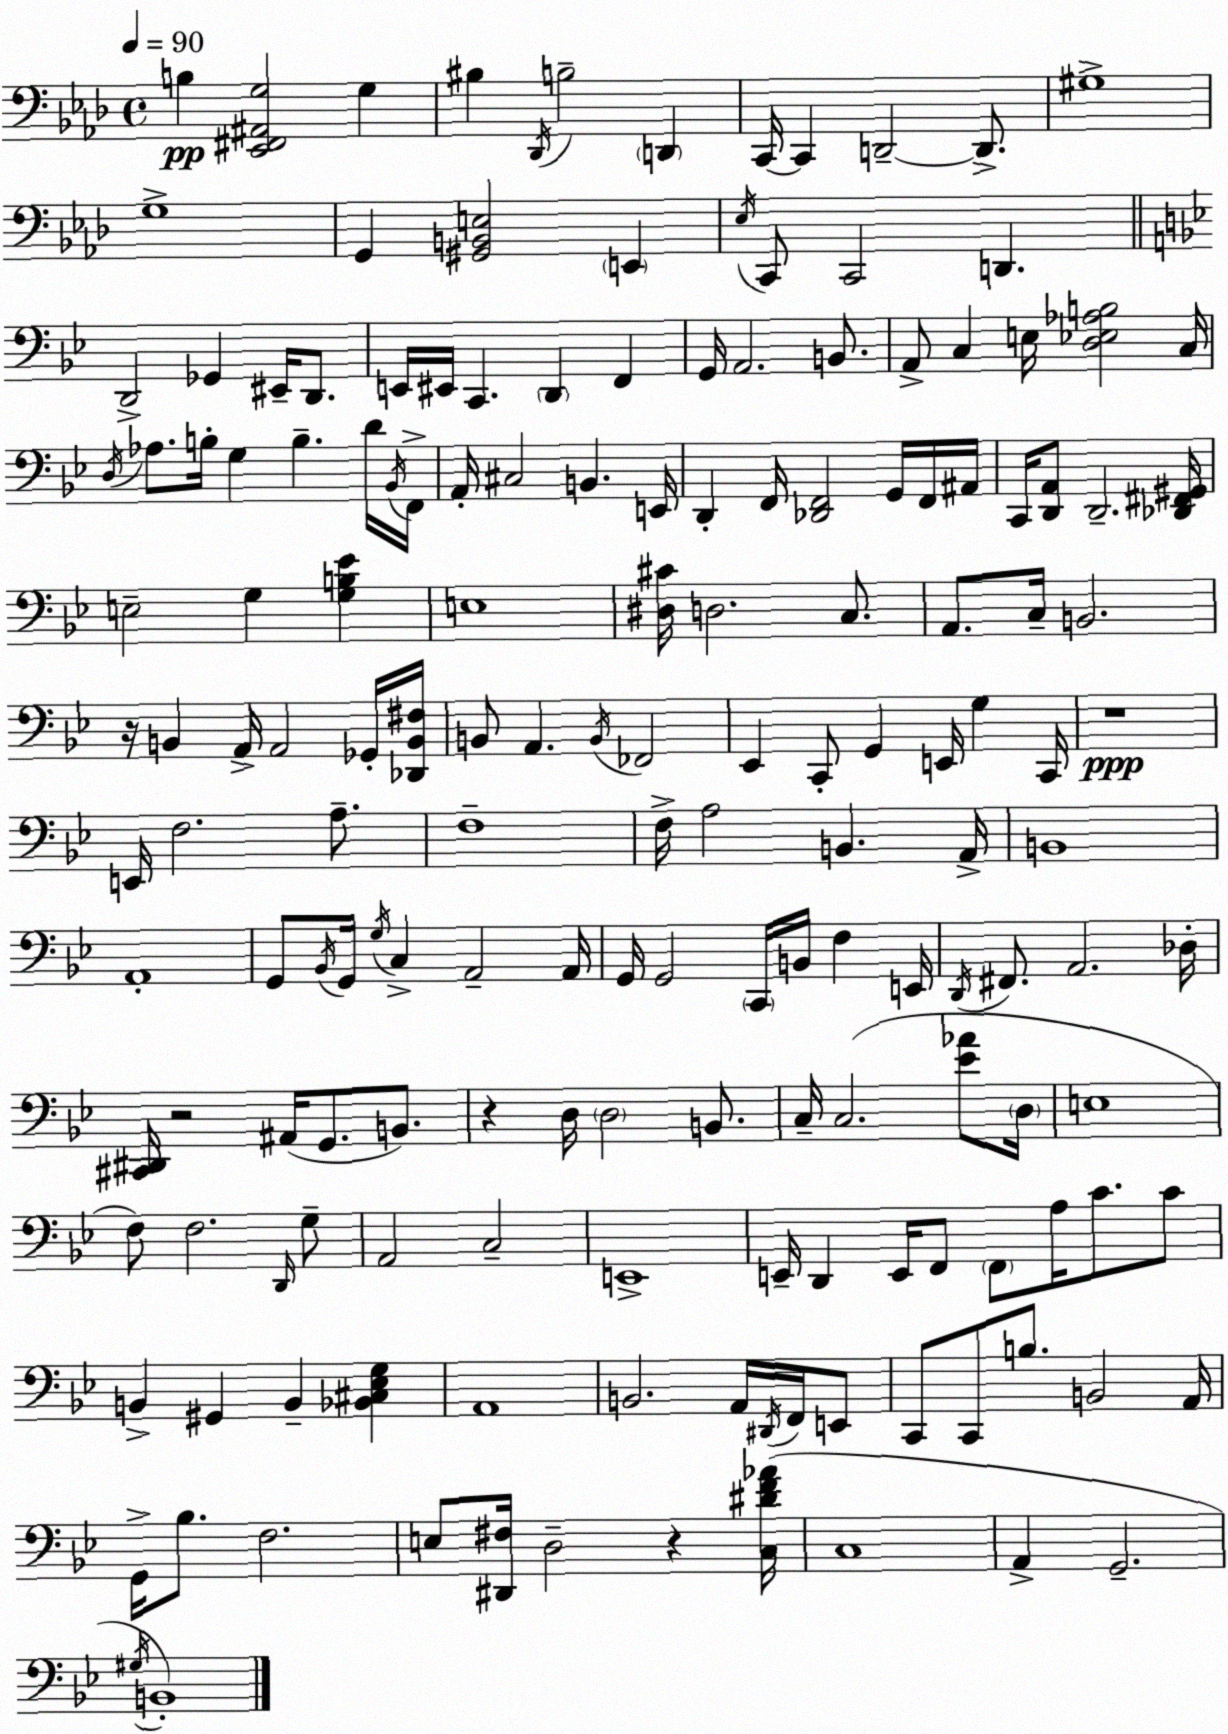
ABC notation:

X:1
T:
M:C
L:1/8
Q:1/4=90
K:Ab clef=bass
!pp!=B,2 [E,,^F,,^A,,G,]4 G,2 | ^B,2 {/D,,/2} !tenuto!=B,4 =D,,2 | C,,/2- C,,2 !tenuto!=D,,4- !accent!=D,,3/2 | !accent!^G,8 |
!accent!G,8 | G,,2 [^G,,=B,,=E,]4 =E,,2 | {/E,/2} C,, C,,4 =D,,3 ||
K:Bb clef=bass
!accent!D,,4 _G,,2 !tenuto!^E,,/2 D,,3/2 | =E,,/2 ^E,,/2 C,,3 D,,2 F,,2 | G,,/2 A,,6 =B,,3/2 | !accent!A,, C,2 =E,/2 [D,_E,_A,=B,]4 C,/2 |
{/D,/2} _A,3/2 .=B,/2 G,2 !tenuto!=B,3 D/2 {/_B,,/2} !accent!F,,/2 | .A,,/2 ^C,4 =B,,3 =E,,/2 | .D,,2 F,,/2 [_D,,F,,]4 G,,/2 F,,/2 ^A,,/2 | C,,/2 [D,,A,,] !tenuto!D,,6 [_D,,^F,,^G,,]/2 |
!tenuto!=E,4 G,2 [G,=B,_E]2 | =E,8 | [^D,^C]/2 =D,6 =C,3/2 | A,,3/2 !tenuto!C,/2 =B,,6 |
z/2 =B,,2 !accent!A,,/2 A,,4 ._G,,/2 [_D,,=B,,^F,]/2 | =B,, A,,3 {/=B,,/2} _F,,4 | E,,2 .C,, G,,2 =E,,/2 G,2 C,,/2 | !ppp!z8 |
=E,,/2 F,6 !tenuto!A,3/2 | !tenuto!F,8 | !accent!F,/2 A,4 =B,,3 !accent!A,,/2 | =B,,8 |
.A,,8 | G,, {/B,,/2} G,,/2 {/G,/2} !accent!C,2 !tenuto!A,,4 A,,/2 | G,,/2 G,,4 C,,/2 =B,,/2 F,2 =E,,/2 | {/D,,/2} ^F,,3/2 A,,6 ._D,/2 |
[^C,,^D,,]/2 z4 (^A,,/2 G,,3/2 =B,,3/2) | z2 D,/2 D,4 =B,,3/2 | !tenuto!C,/2 (C,6 [E_A] D,/2 | =E,8 |
F,) F,6 {D,,/2} !tenuto!G, | A,,4 !tenuto!C,4 | !accent!=E,,8 | !tenuto!=E,,/2 D,,2 =E,,/2 F,, F,, A,/2 C3/2 C |
!accent!=B,,2 ^G,,2 !tenuto!=B,,2 [_B,,^C,E,=G,]2 | A,,8 | =B,,6 A,,/2 {/^D,,/2} F,,/2 =E,, | C,, C,, =B,3/2 =B,,4 A,,/2 |
!accent!G,,/2 B,3/2 F,6 | =E, [^D,,^F,]/2 !tenuto!=D,4 z2 ([C,^D=F_A]/2 | C,8 | !accent!A,,2 !tenuto!G,,6 |
{/^G,/2} .=B,,8) |]